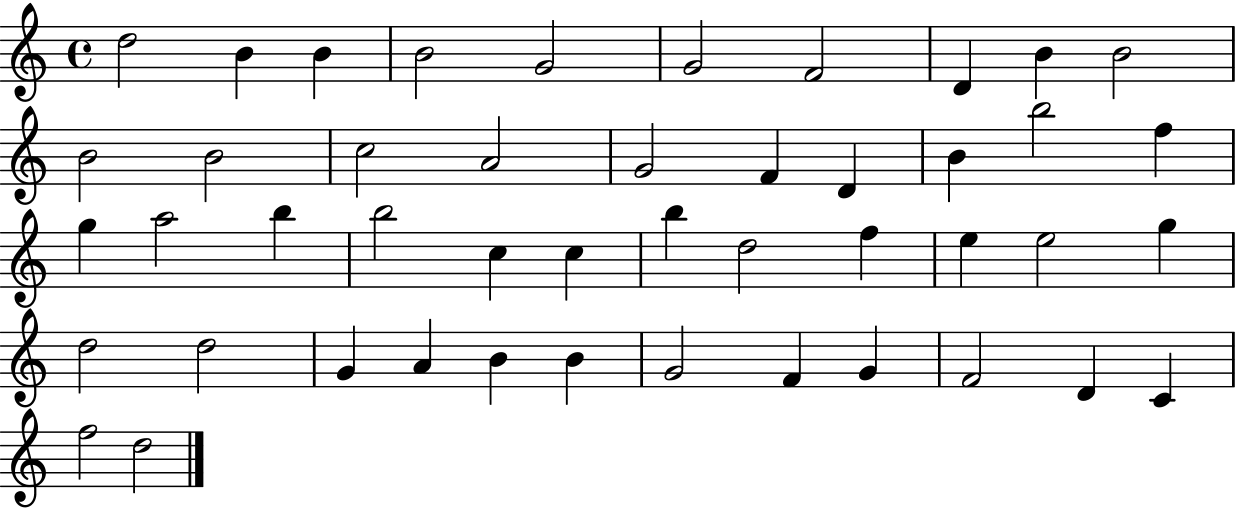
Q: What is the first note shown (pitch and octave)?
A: D5